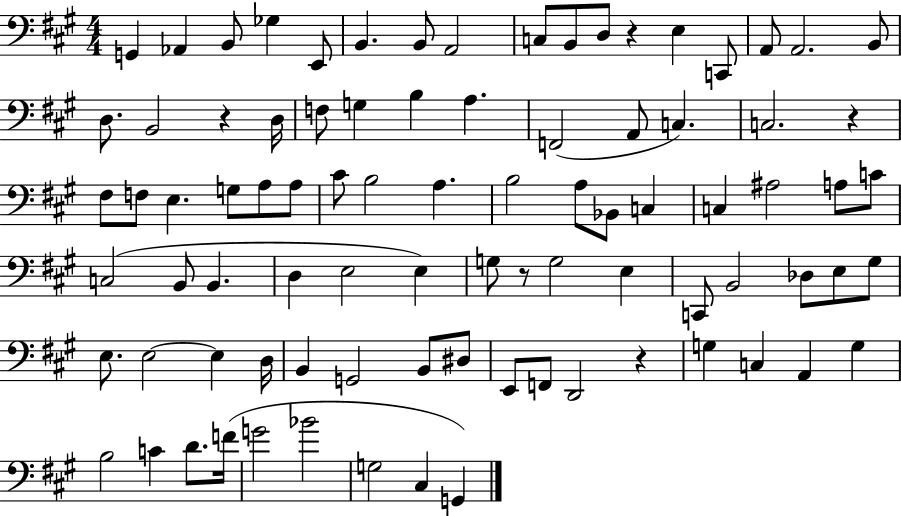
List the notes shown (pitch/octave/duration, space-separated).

G2/q Ab2/q B2/e Gb3/q E2/e B2/q. B2/e A2/h C3/e B2/e D3/e R/q E3/q C2/e A2/e A2/h. B2/e D3/e. B2/h R/q D3/s F3/e G3/q B3/q A3/q. F2/h A2/e C3/q. C3/h. R/q F#3/e F3/e E3/q. G3/e A3/e A3/e C#4/e B3/h A3/q. B3/h A3/e Bb2/e C3/q C3/q A#3/h A3/e C4/e C3/h B2/e B2/q. D3/q E3/h E3/q G3/e R/e G3/h E3/q C2/e B2/h Db3/e E3/e G#3/e E3/e. E3/h E3/q D3/s B2/q G2/h B2/e D#3/e E2/e F2/e D2/h R/q G3/q C3/q A2/q G3/q B3/h C4/q D4/e. F4/s G4/h Bb4/h G3/h C#3/q G2/q